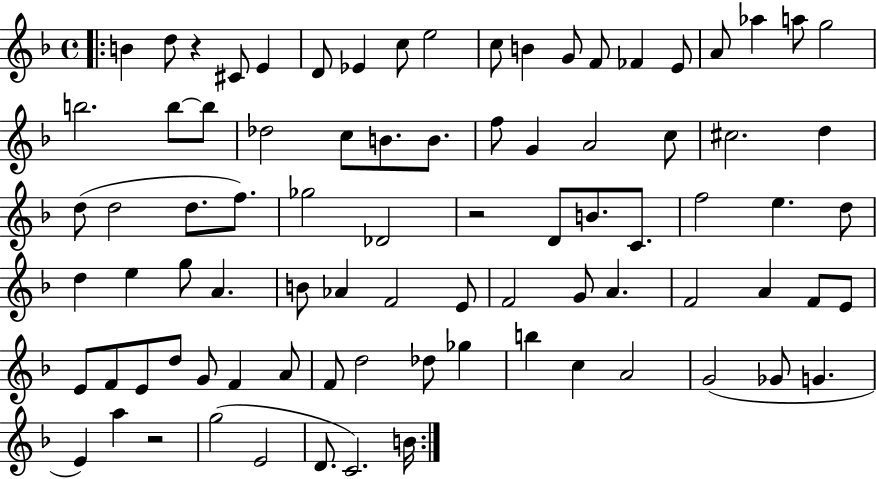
X:1
T:
M:C
L:1/8
K:F
|: =B2 d z2 ^C E2 | D _E2 c =e4 | c =B2 G F _F2 E | A _a2 =a g4 |
=b6 =b- =b | _d4 c =B3/2 =B3/2 | f G2 A4 c | ^c6 d2 |
(d d4 d3/2 f3/2) | _g4 _D4 | z4 D =B3/2 C3/2 | f4 e3 d |
d2 e2 g A3 | =B _A2 F4 E | F4 G A3 | F4 A2 F E |
E F E d G F2 A | F d4 _d _g2 | =b2 c2 A4 | (G4 _G =G3 |
E2) a2 z4 | (g4 E4 | D3/2 C6) =B/2 :|